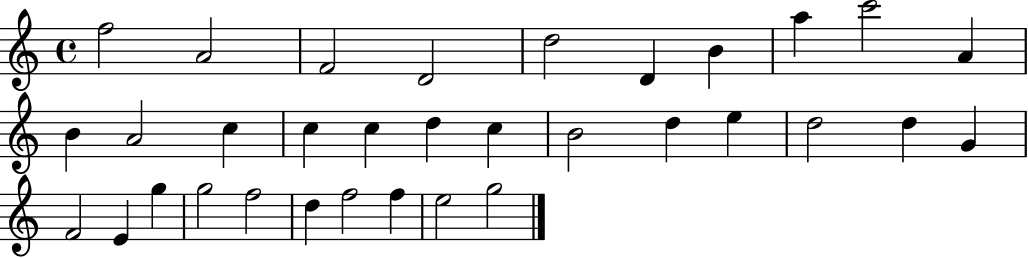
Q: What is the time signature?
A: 4/4